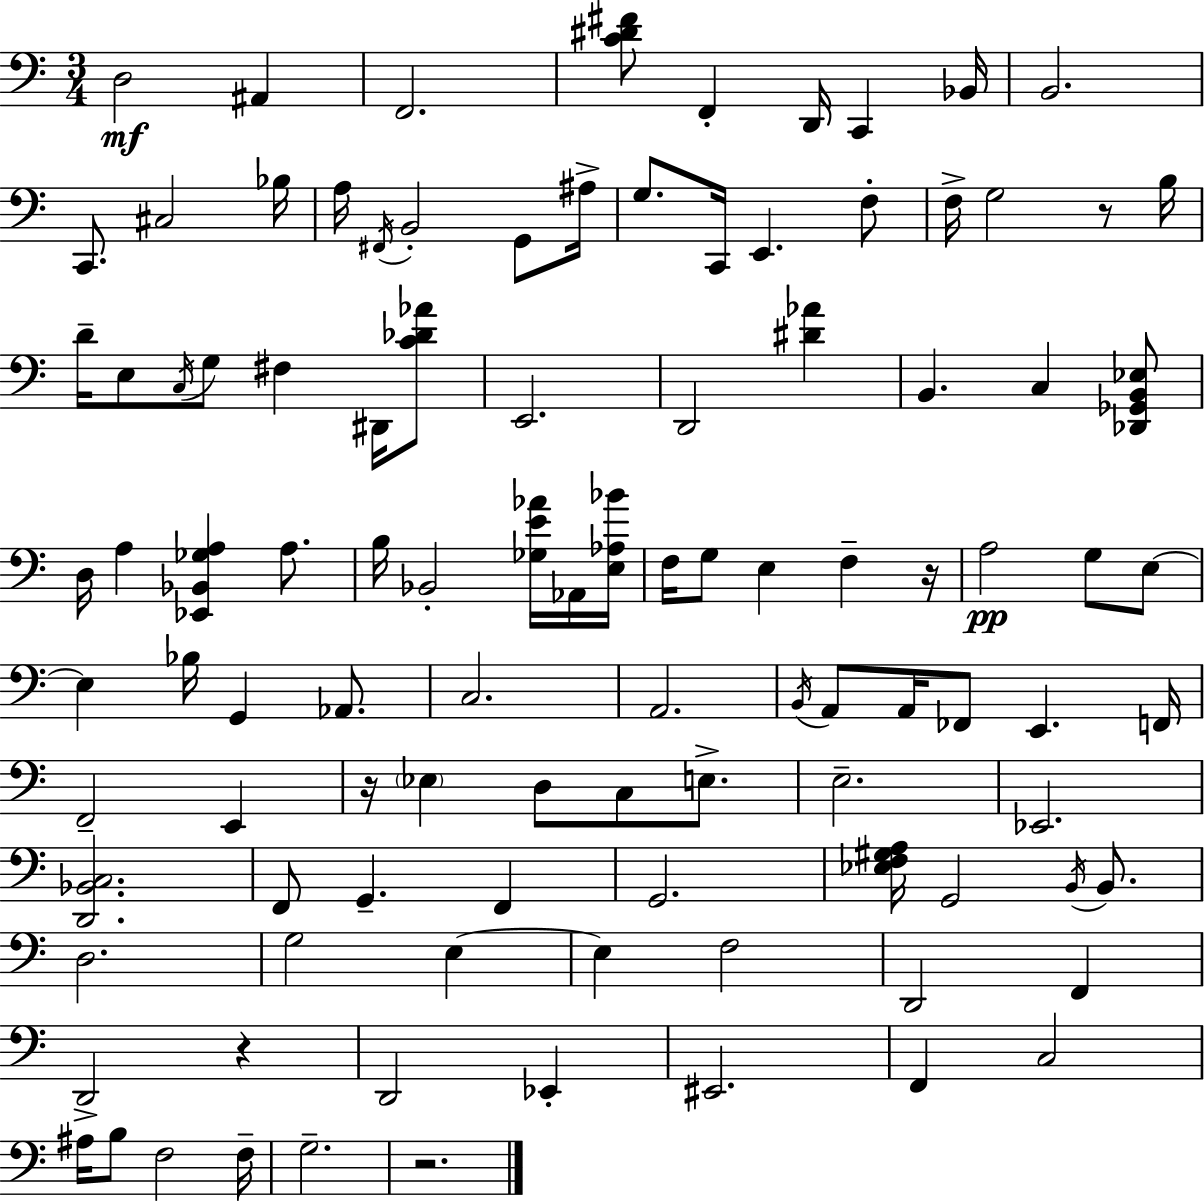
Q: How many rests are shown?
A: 5